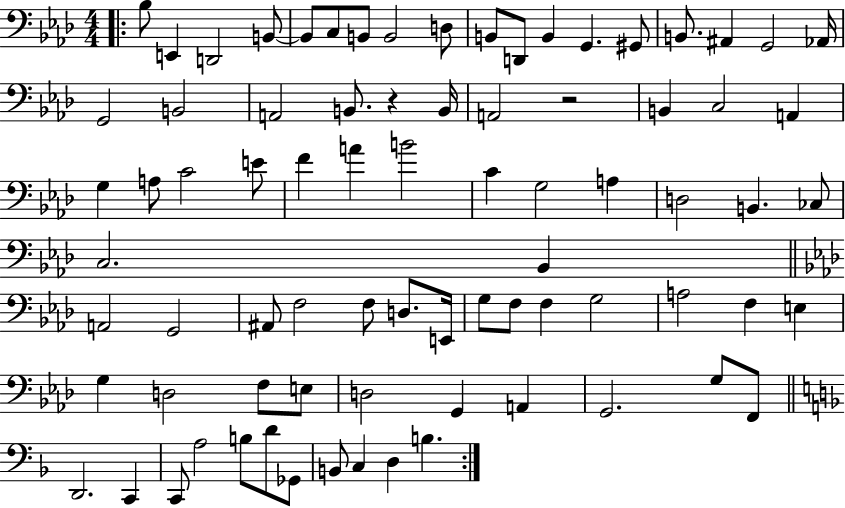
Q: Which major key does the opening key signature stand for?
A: Ab major